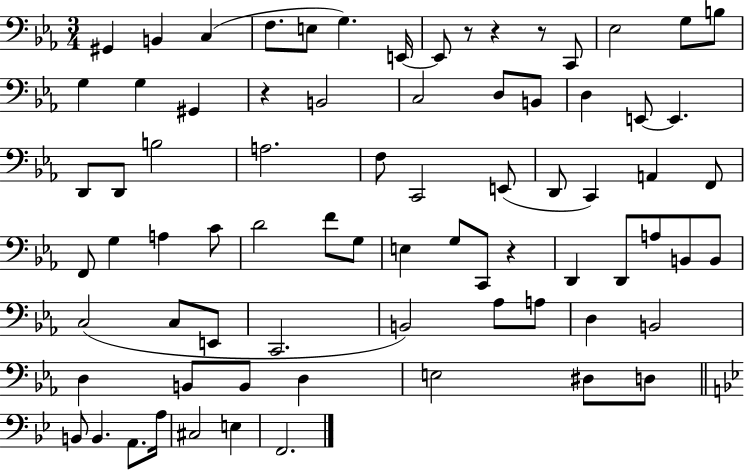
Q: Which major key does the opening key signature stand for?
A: Eb major